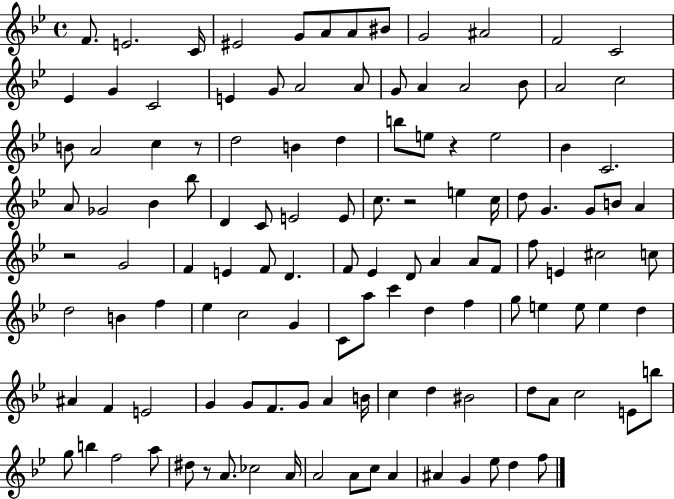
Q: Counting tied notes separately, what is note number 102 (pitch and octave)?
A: B5